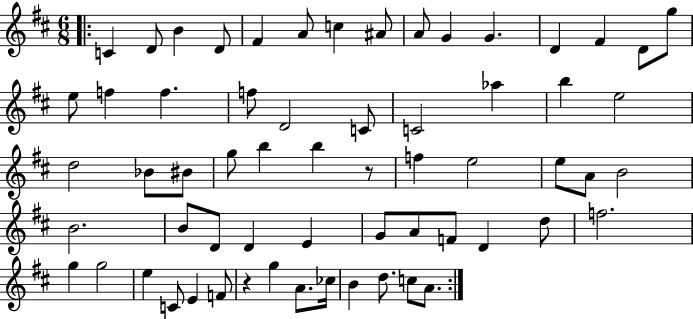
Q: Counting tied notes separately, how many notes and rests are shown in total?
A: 62